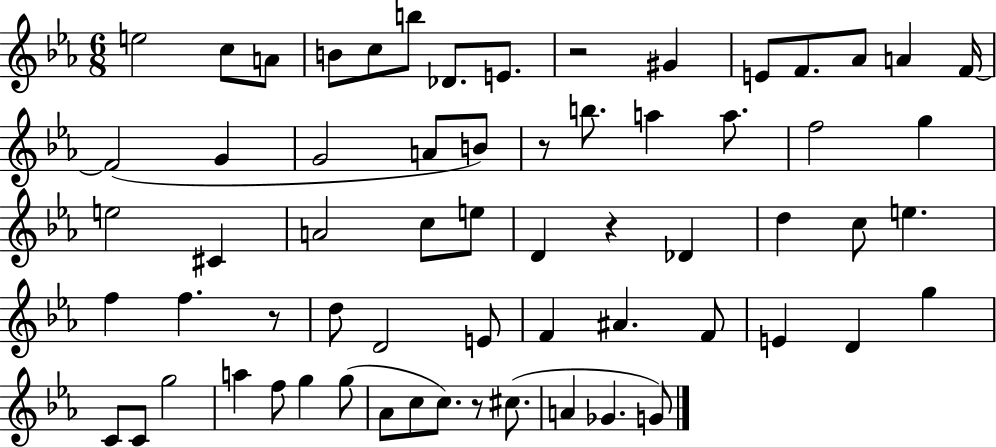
E5/h C5/e A4/e B4/e C5/e B5/e Db4/e. E4/e. R/h G#4/q E4/e F4/e. Ab4/e A4/q F4/s F4/h G4/q G4/h A4/e B4/e R/e B5/e. A5/q A5/e. F5/h G5/q E5/h C#4/q A4/h C5/e E5/e D4/q R/q Db4/q D5/q C5/e E5/q. F5/q F5/q. R/e D5/e D4/h E4/e F4/q A#4/q. F4/e E4/q D4/q G5/q C4/e C4/e G5/h A5/q F5/e G5/q G5/e Ab4/e C5/e C5/e. R/e C#5/e. A4/q Gb4/q. G4/e